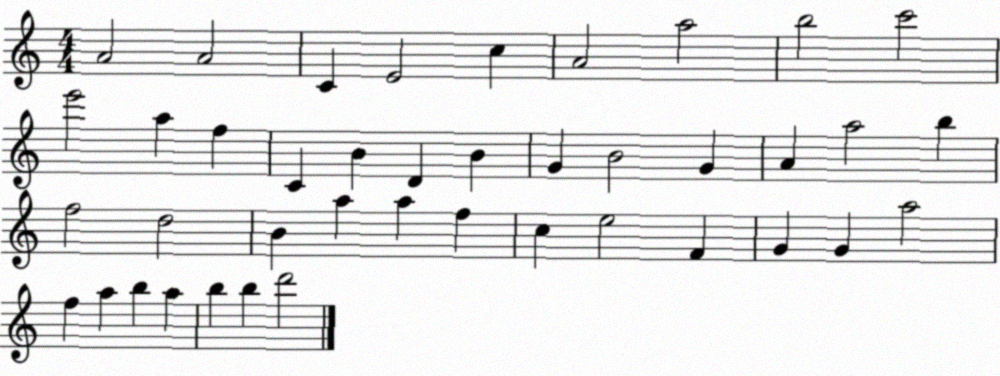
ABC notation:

X:1
T:
M:4/4
L:1/8
K:C
A4 A4 | C2 E4 c2 | A4 a4 | b4 c'4 |
e'4 a2 f2 | C2 B2 D2 B2 | G2 B4 G2 | A2 a4 b2 |
f4 d4 | B2 a2 a2 f2 | c2 e4 F2 | G2 G2 a4 |
f2 a2 b2 a2 | b2 b2 d'4 |]